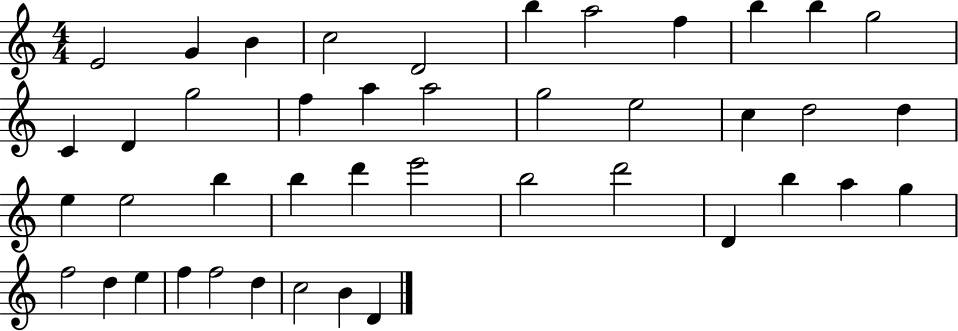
{
  \clef treble
  \numericTimeSignature
  \time 4/4
  \key c \major
  e'2 g'4 b'4 | c''2 d'2 | b''4 a''2 f''4 | b''4 b''4 g''2 | \break c'4 d'4 g''2 | f''4 a''4 a''2 | g''2 e''2 | c''4 d''2 d''4 | \break e''4 e''2 b''4 | b''4 d'''4 e'''2 | b''2 d'''2 | d'4 b''4 a''4 g''4 | \break f''2 d''4 e''4 | f''4 f''2 d''4 | c''2 b'4 d'4 | \bar "|."
}